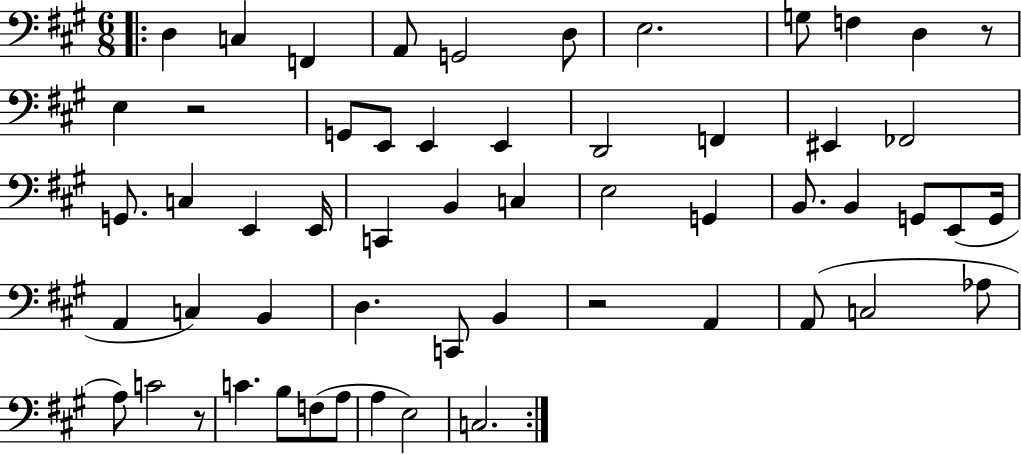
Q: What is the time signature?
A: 6/8